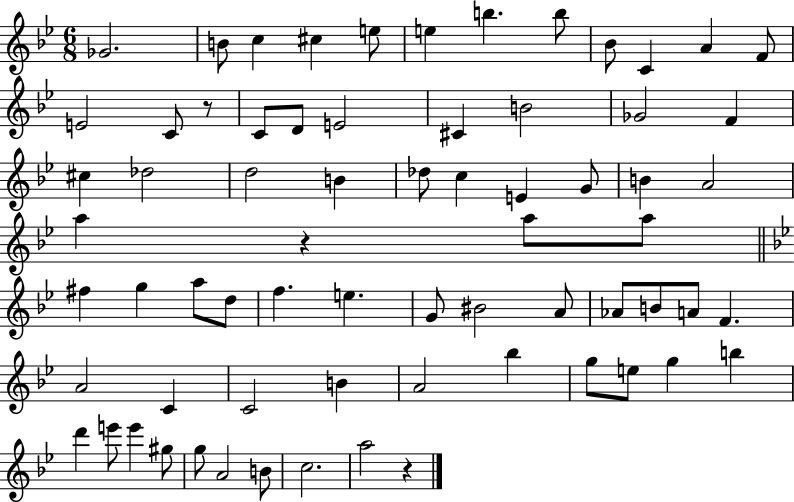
X:1
T:
M:6/8
L:1/8
K:Bb
_G6 | =B c2 ^c2 =e | =e2 =b3 =b | B C2 A2 F |
=E4 C z | C D =E4 | ^C2 =B4 | _G4 F2 |
^c2 _d4 | d4 =B2 | _d c2 =E2 G | =B2 A4 |
a2 z2 a a ||
K:Gm
^f2 g2 a d | f3 =e3 | G ^B4 A | _A =B =A F3 |
A4 C2 | C4 =B2 | A4 b2 | g =e g2 =b2 |
d'2 =e' =e'2 ^g | g A4 =B | c6 | a4 z2 |]